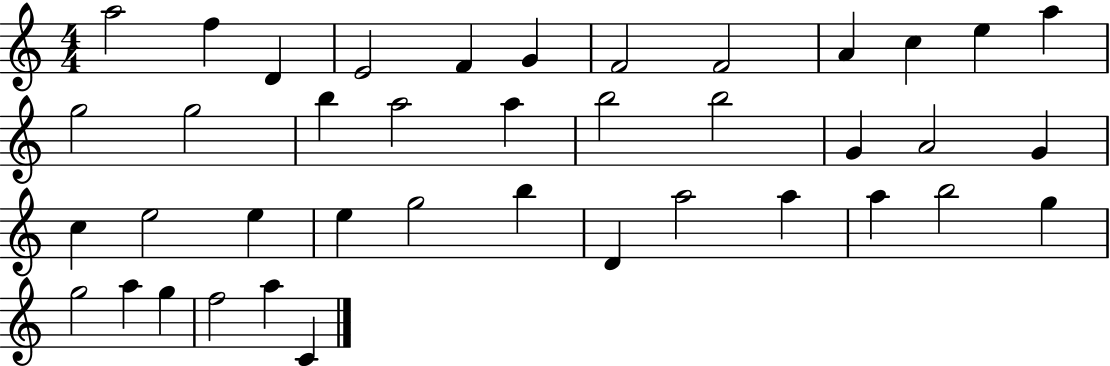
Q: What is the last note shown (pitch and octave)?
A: C4